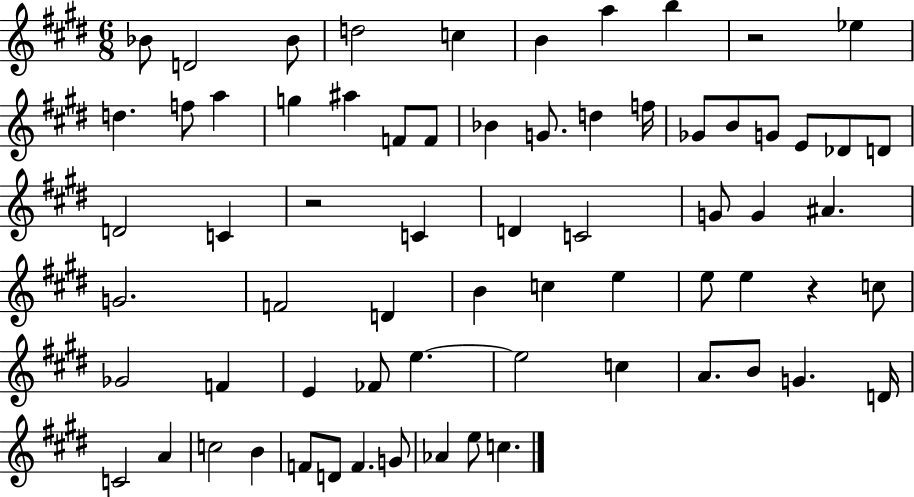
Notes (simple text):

Bb4/e D4/h Bb4/e D5/h C5/q B4/q A5/q B5/q R/h Eb5/q D5/q. F5/e A5/q G5/q A#5/q F4/e F4/e Bb4/q G4/e. D5/q F5/s Gb4/e B4/e G4/e E4/e Db4/e D4/e D4/h C4/q R/h C4/q D4/q C4/h G4/e G4/q A#4/q. G4/h. F4/h D4/q B4/q C5/q E5/q E5/e E5/q R/q C5/e Gb4/h F4/q E4/q Fb4/e E5/q. E5/h C5/q A4/e. B4/e G4/q. D4/s C4/h A4/q C5/h B4/q F4/e D4/e F4/q. G4/e Ab4/q E5/e C5/q.